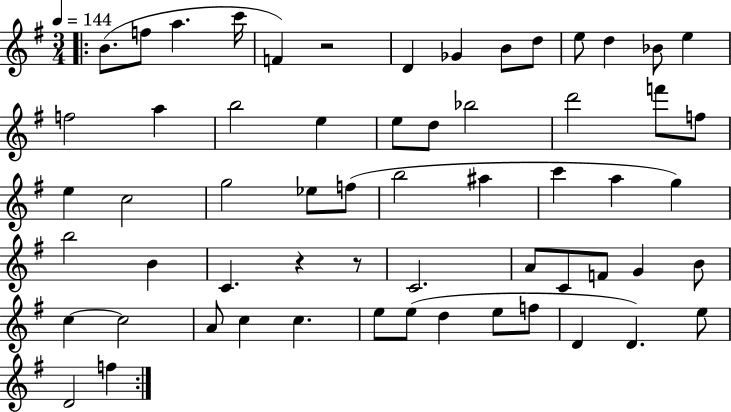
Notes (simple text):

B4/e. F5/e A5/q. C6/s F4/q R/h D4/q Gb4/q B4/e D5/e E5/e D5/q Bb4/e E5/q F5/h A5/q B5/h E5/q E5/e D5/e Bb5/h D6/h F6/e F5/e E5/q C5/h G5/h Eb5/e F5/e B5/h A#5/q C6/q A5/q G5/q B5/h B4/q C4/q. R/q R/e C4/h. A4/e C4/e F4/e G4/q B4/e C5/q C5/h A4/e C5/q C5/q. E5/e E5/e D5/q E5/e F5/e D4/q D4/q. E5/e D4/h F5/q